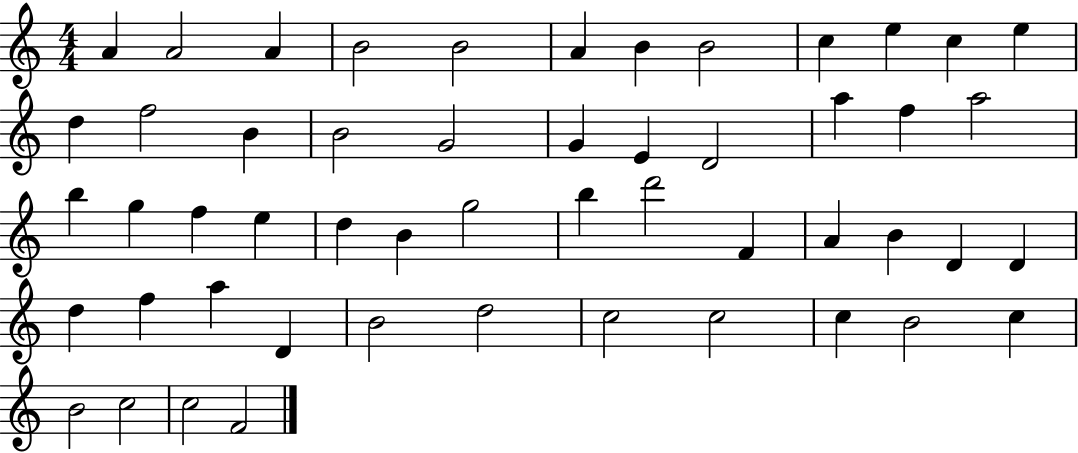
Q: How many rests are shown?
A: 0